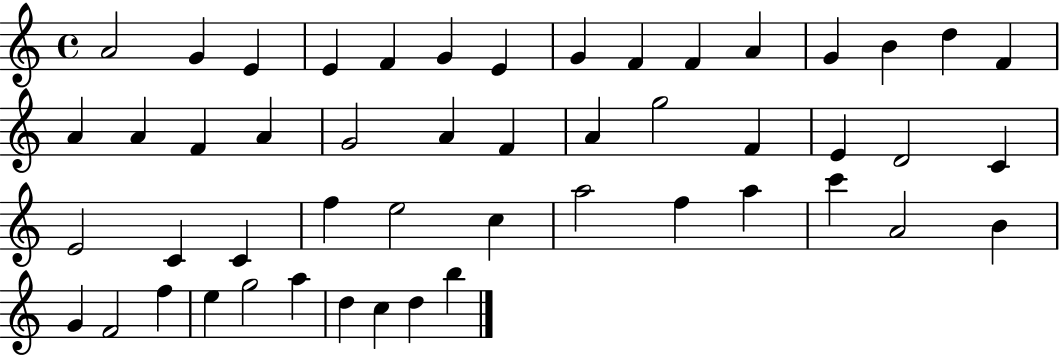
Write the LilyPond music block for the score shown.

{
  \clef treble
  \time 4/4
  \defaultTimeSignature
  \key c \major
  a'2 g'4 e'4 | e'4 f'4 g'4 e'4 | g'4 f'4 f'4 a'4 | g'4 b'4 d''4 f'4 | \break a'4 a'4 f'4 a'4 | g'2 a'4 f'4 | a'4 g''2 f'4 | e'4 d'2 c'4 | \break e'2 c'4 c'4 | f''4 e''2 c''4 | a''2 f''4 a''4 | c'''4 a'2 b'4 | \break g'4 f'2 f''4 | e''4 g''2 a''4 | d''4 c''4 d''4 b''4 | \bar "|."
}